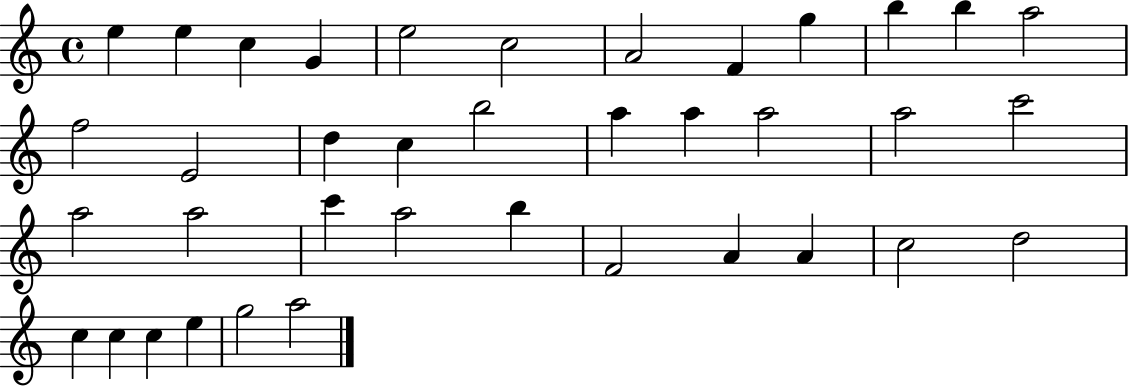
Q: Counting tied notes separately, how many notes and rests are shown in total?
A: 38